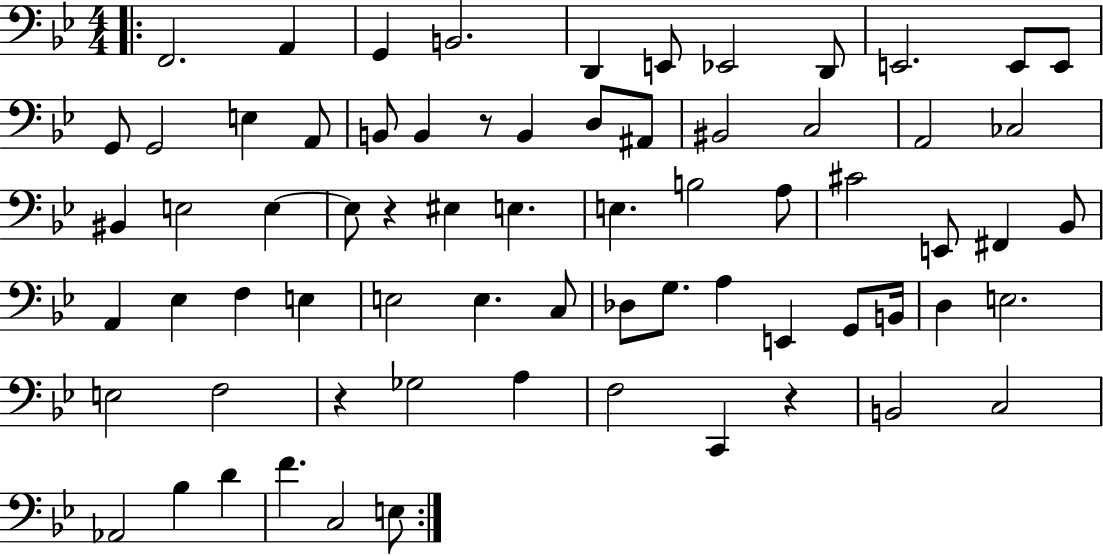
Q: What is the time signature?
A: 4/4